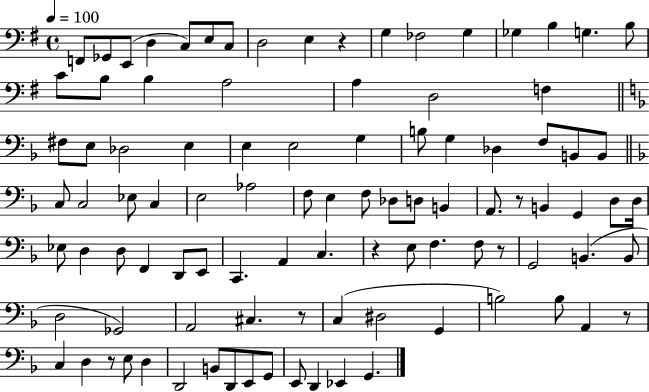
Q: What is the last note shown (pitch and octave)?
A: G2